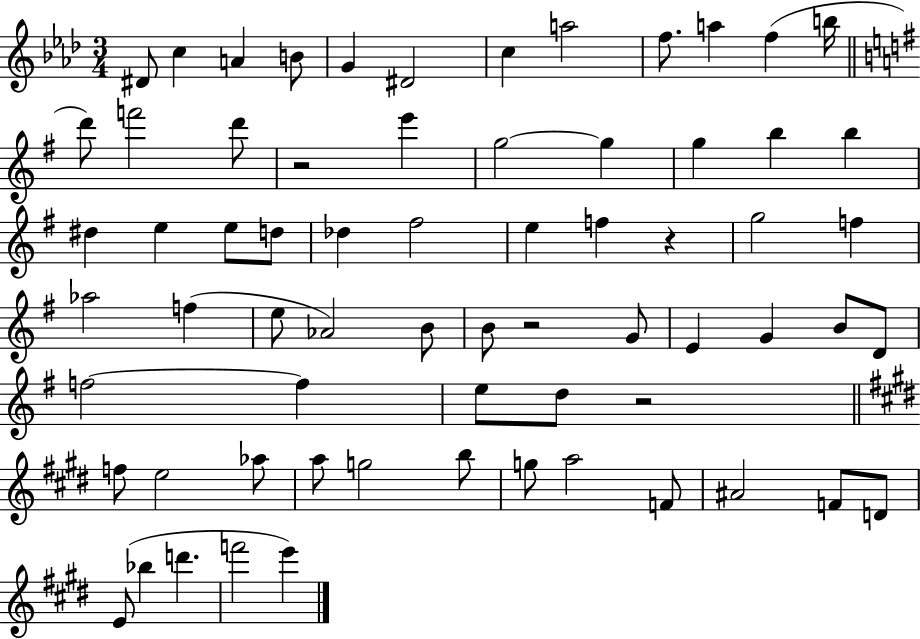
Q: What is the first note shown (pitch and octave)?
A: D#4